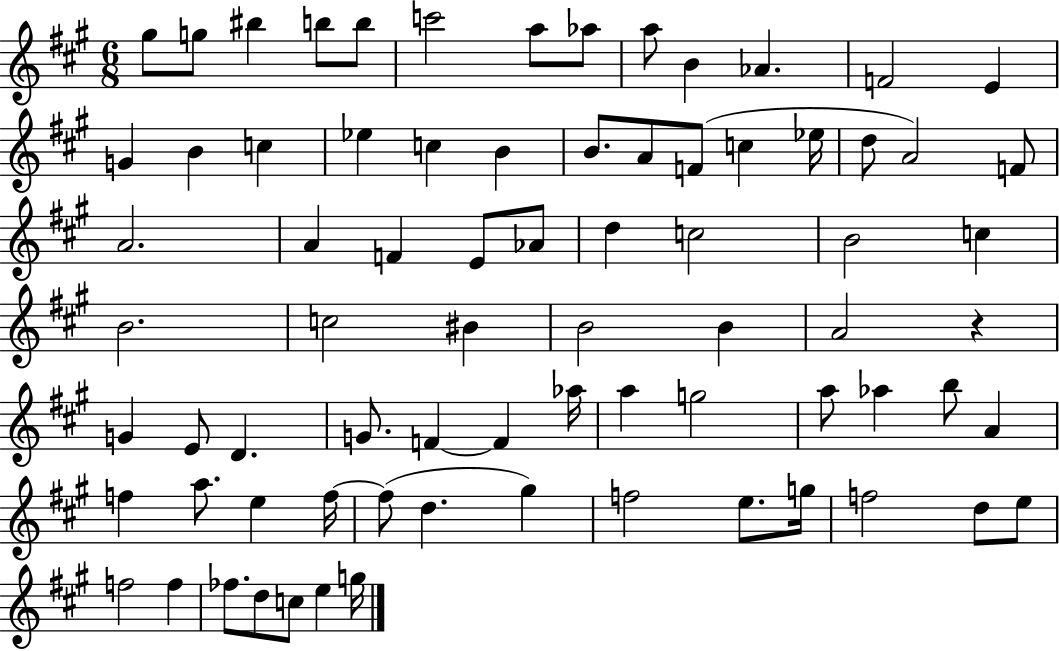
{
  \clef treble
  \numericTimeSignature
  \time 6/8
  \key a \major
  gis''8 g''8 bis''4 b''8 b''8 | c'''2 a''8 aes''8 | a''8 b'4 aes'4. | f'2 e'4 | \break g'4 b'4 c''4 | ees''4 c''4 b'4 | b'8. a'8 f'8( c''4 ees''16 | d''8 a'2) f'8 | \break a'2. | a'4 f'4 e'8 aes'8 | d''4 c''2 | b'2 c''4 | \break b'2. | c''2 bis'4 | b'2 b'4 | a'2 r4 | \break g'4 e'8 d'4. | g'8. f'4~ f'4 aes''16 | a''4 g''2 | a''8 aes''4 b''8 a'4 | \break f''4 a''8. e''4 f''16~ | f''8( d''4. gis''4) | f''2 e''8. g''16 | f''2 d''8 e''8 | \break f''2 f''4 | fes''8. d''8 c''8 e''4 g''16 | \bar "|."
}